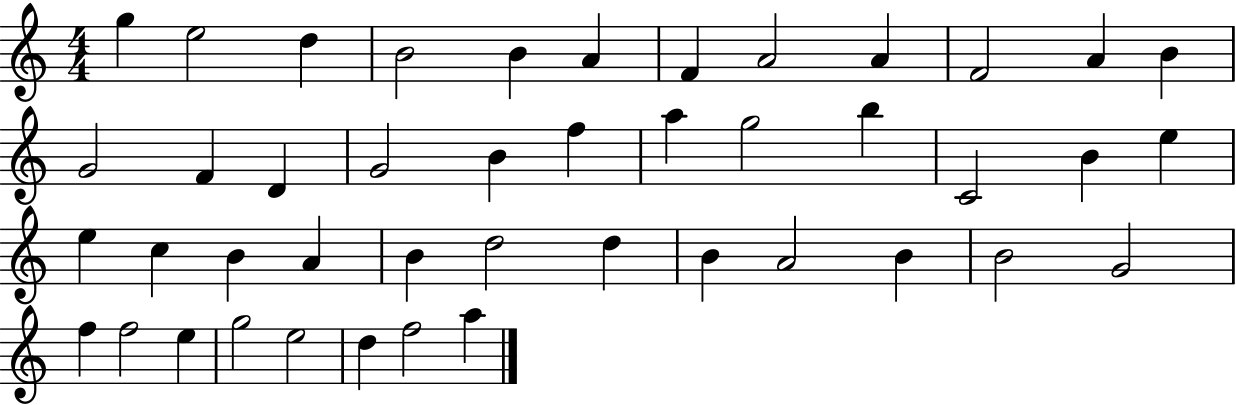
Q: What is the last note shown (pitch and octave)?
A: A5